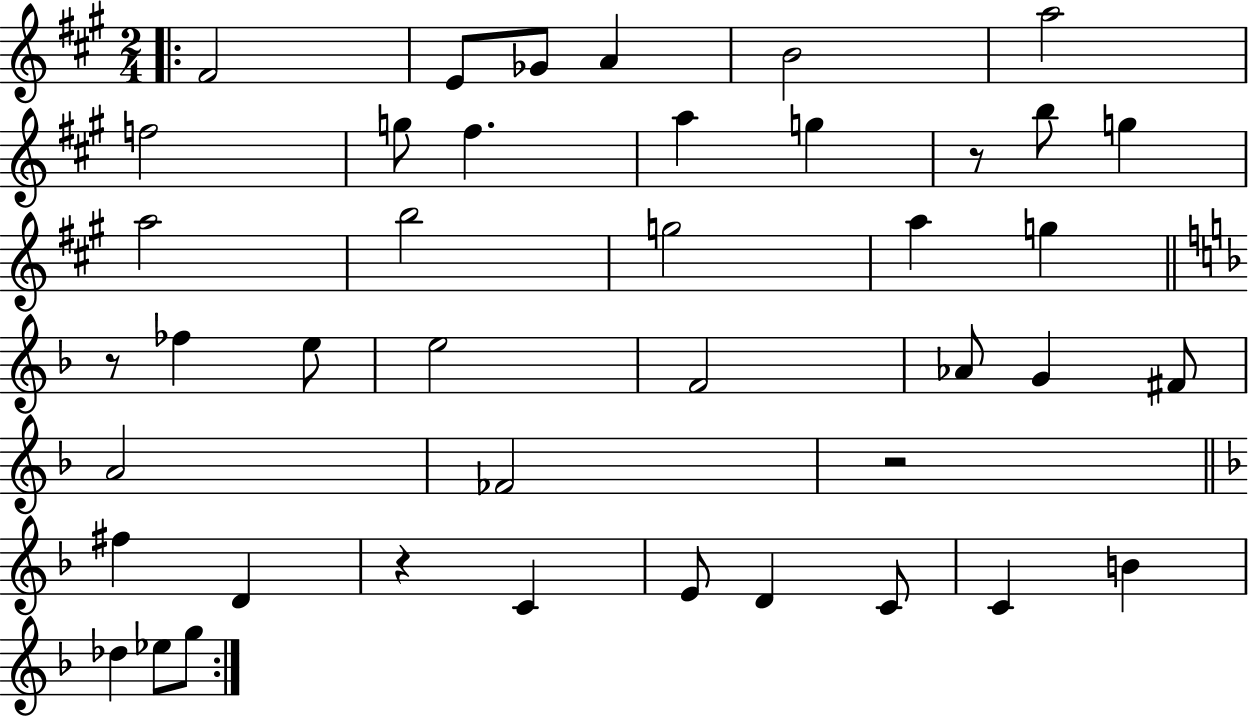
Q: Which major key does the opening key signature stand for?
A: A major